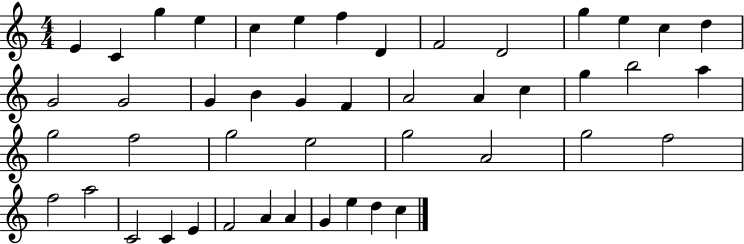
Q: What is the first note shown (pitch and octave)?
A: E4